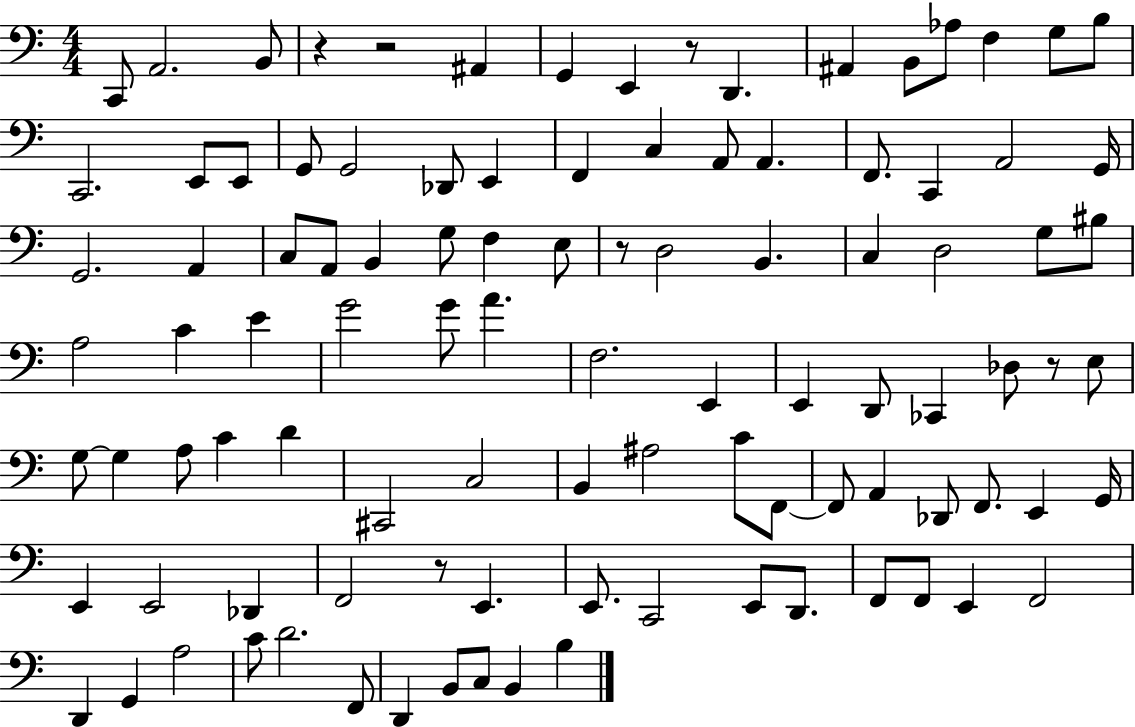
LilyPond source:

{
  \clef bass
  \numericTimeSignature
  \time 4/4
  \key c \major
  c,8 a,2. b,8 | r4 r2 ais,4 | g,4 e,4 r8 d,4. | ais,4 b,8 aes8 f4 g8 b8 | \break c,2. e,8 e,8 | g,8 g,2 des,8 e,4 | f,4 c4 a,8 a,4. | f,8. c,4 a,2 g,16 | \break g,2. a,4 | c8 a,8 b,4 g8 f4 e8 | r8 d2 b,4. | c4 d2 g8 bis8 | \break a2 c'4 e'4 | g'2 g'8 a'4. | f2. e,4 | e,4 d,8 ces,4 des8 r8 e8 | \break g8~ g4 a8 c'4 d'4 | cis,2 c2 | b,4 ais2 c'8 f,8~ | f,8 a,4 des,8 f,8. e,4 g,16 | \break e,4 e,2 des,4 | f,2 r8 e,4. | e,8. c,2 e,8 d,8. | f,8 f,8 e,4 f,2 | \break d,4 g,4 a2 | c'8 d'2. f,8 | d,4 b,8 c8 b,4 b4 | \bar "|."
}